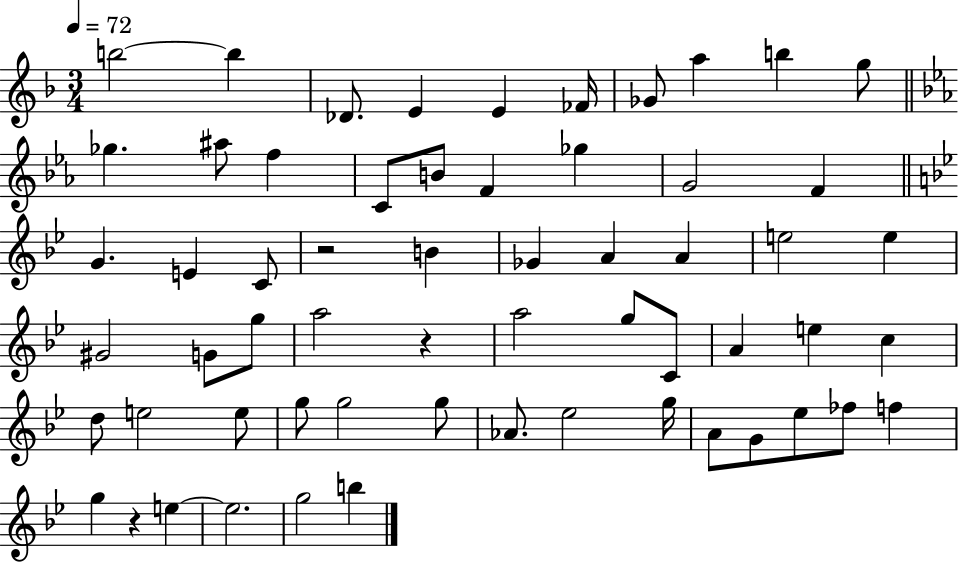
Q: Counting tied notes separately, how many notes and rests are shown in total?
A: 60